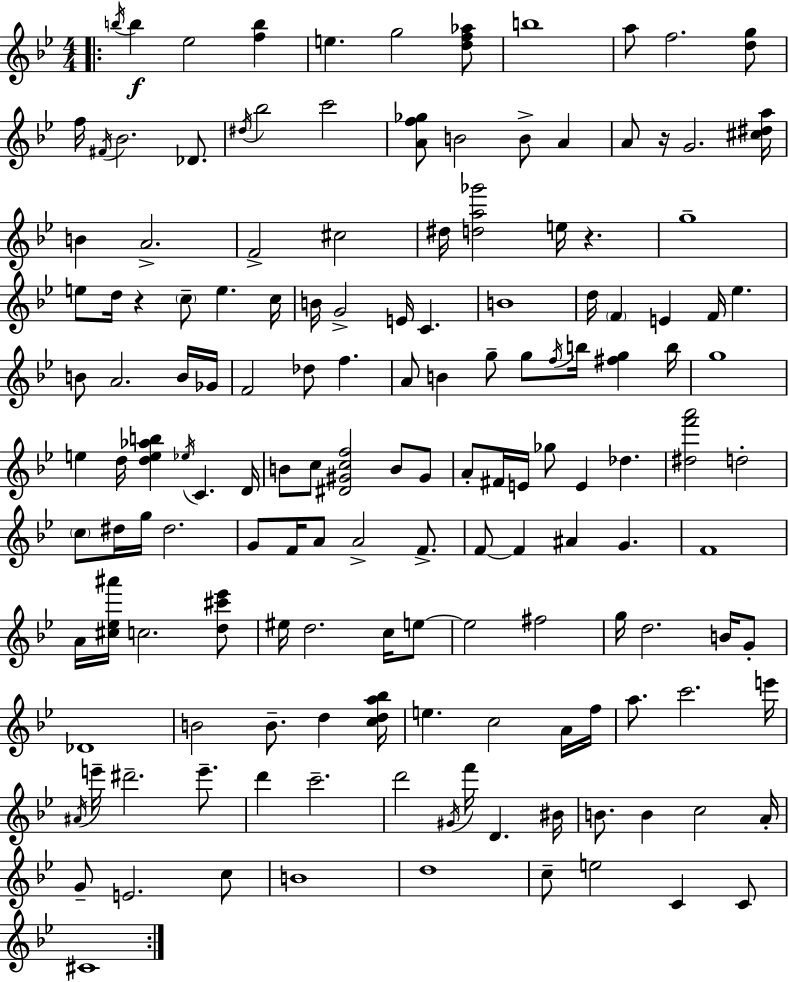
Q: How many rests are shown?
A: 3